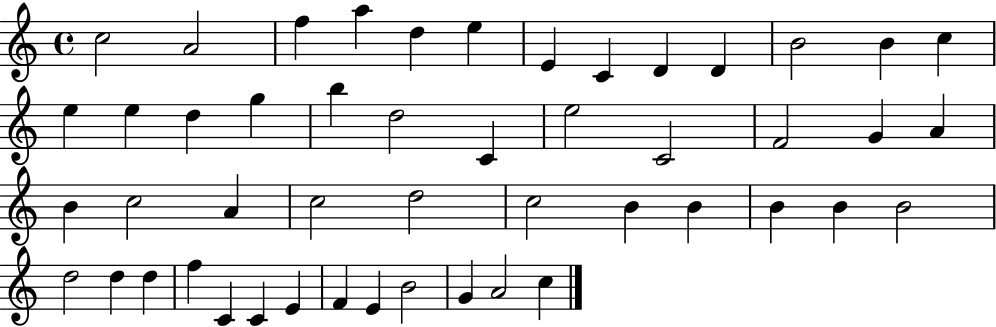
{
  \clef treble
  \time 4/4
  \defaultTimeSignature
  \key c \major
  c''2 a'2 | f''4 a''4 d''4 e''4 | e'4 c'4 d'4 d'4 | b'2 b'4 c''4 | \break e''4 e''4 d''4 g''4 | b''4 d''2 c'4 | e''2 c'2 | f'2 g'4 a'4 | \break b'4 c''2 a'4 | c''2 d''2 | c''2 b'4 b'4 | b'4 b'4 b'2 | \break d''2 d''4 d''4 | f''4 c'4 c'4 e'4 | f'4 e'4 b'2 | g'4 a'2 c''4 | \break \bar "|."
}